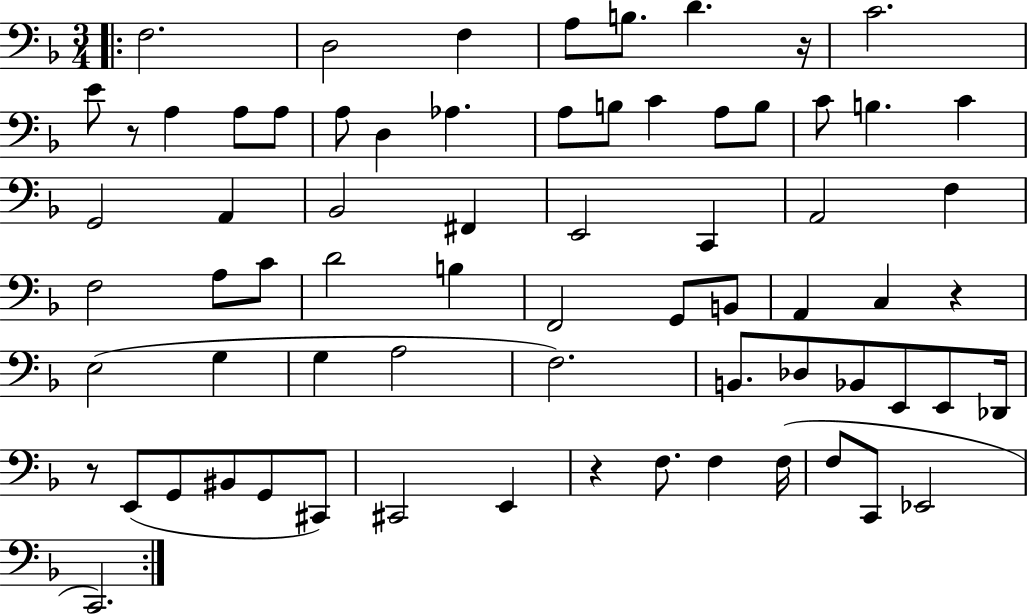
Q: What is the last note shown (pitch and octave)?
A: C2